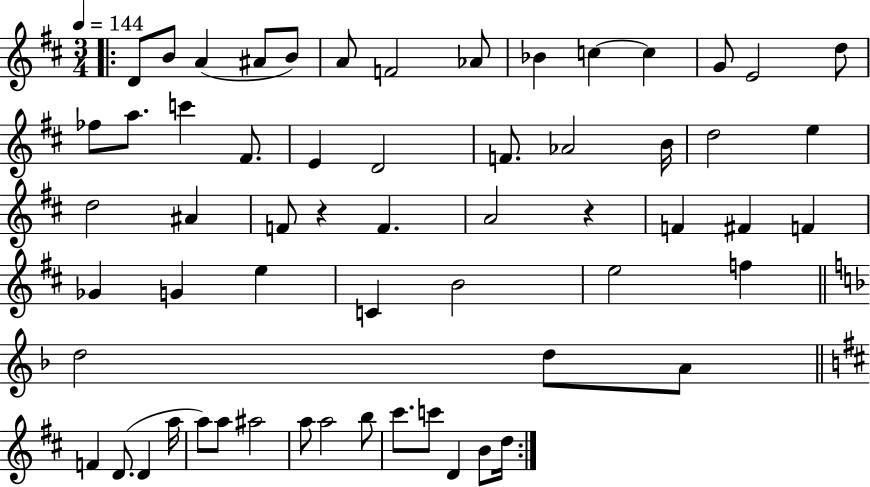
D4/e B4/e A4/q A#4/e B4/e A4/e F4/h Ab4/e Bb4/q C5/q C5/q G4/e E4/h D5/e Fb5/e A5/e. C6/q F#4/e. E4/q D4/h F4/e. Ab4/h B4/s D5/h E5/q D5/h A#4/q F4/e R/q F4/q. A4/h R/q F4/q F#4/q F4/q Gb4/q G4/q E5/q C4/q B4/h E5/h F5/q D5/h D5/e A4/e F4/q D4/e. D4/q A5/s A5/e A5/e A#5/h A5/e A5/h B5/e C#6/e. C6/e D4/q B4/e D5/s